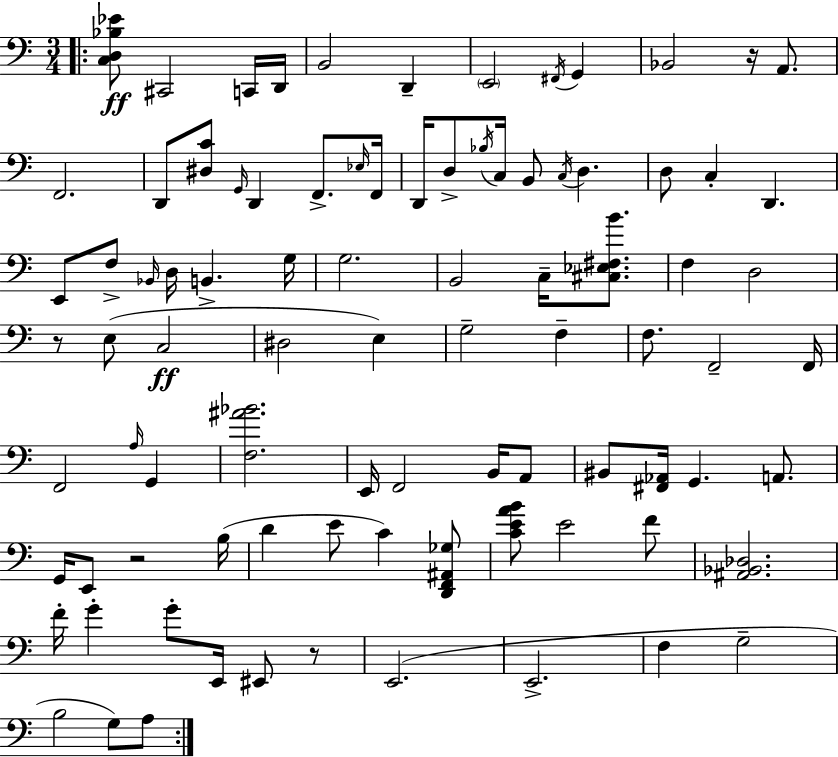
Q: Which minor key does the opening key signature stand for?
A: A minor